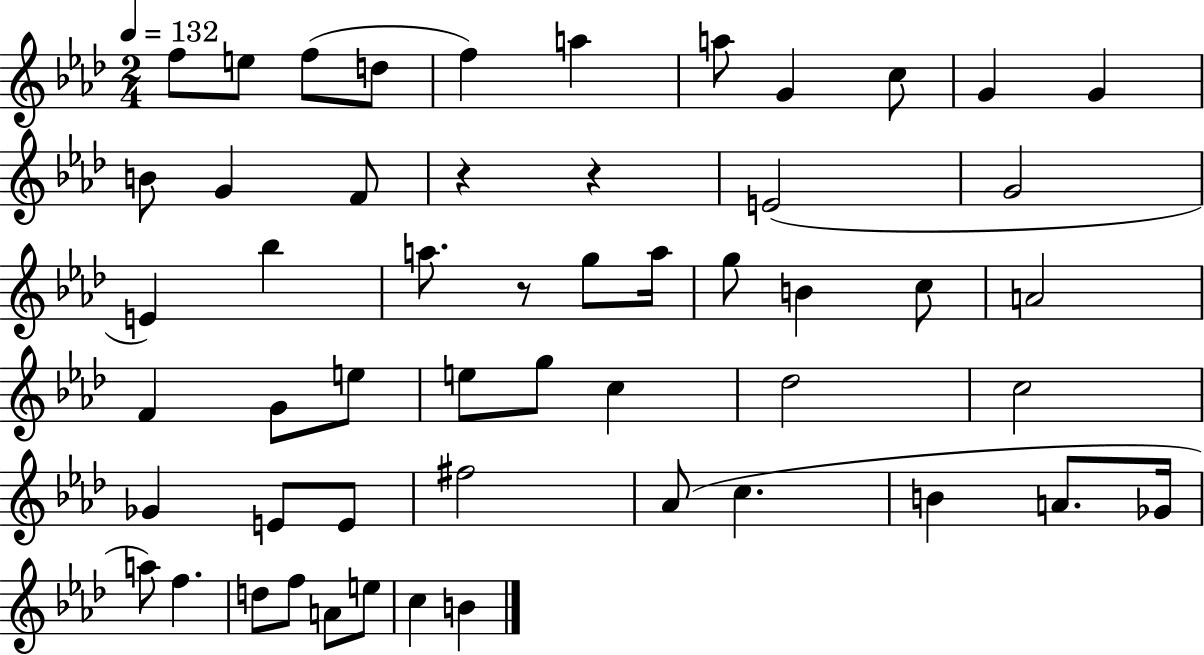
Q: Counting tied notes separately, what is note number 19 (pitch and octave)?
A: A5